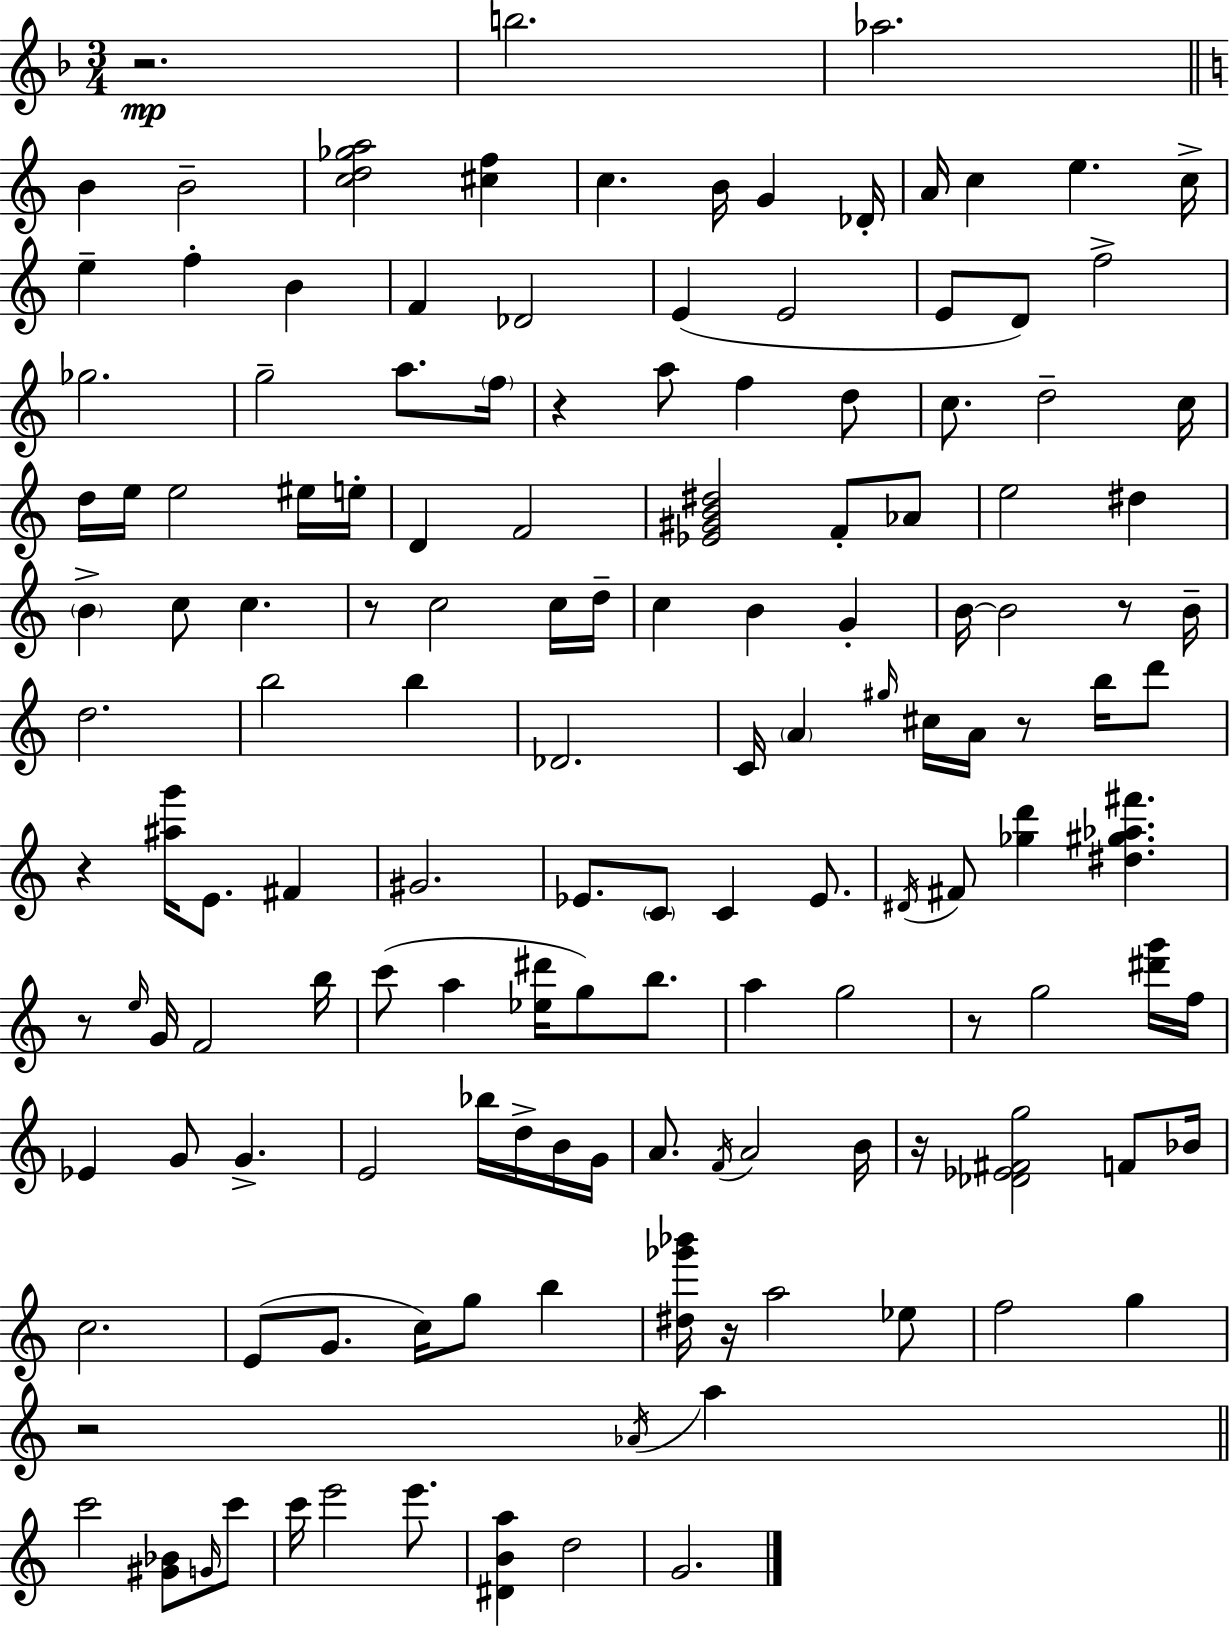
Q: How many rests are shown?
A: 11